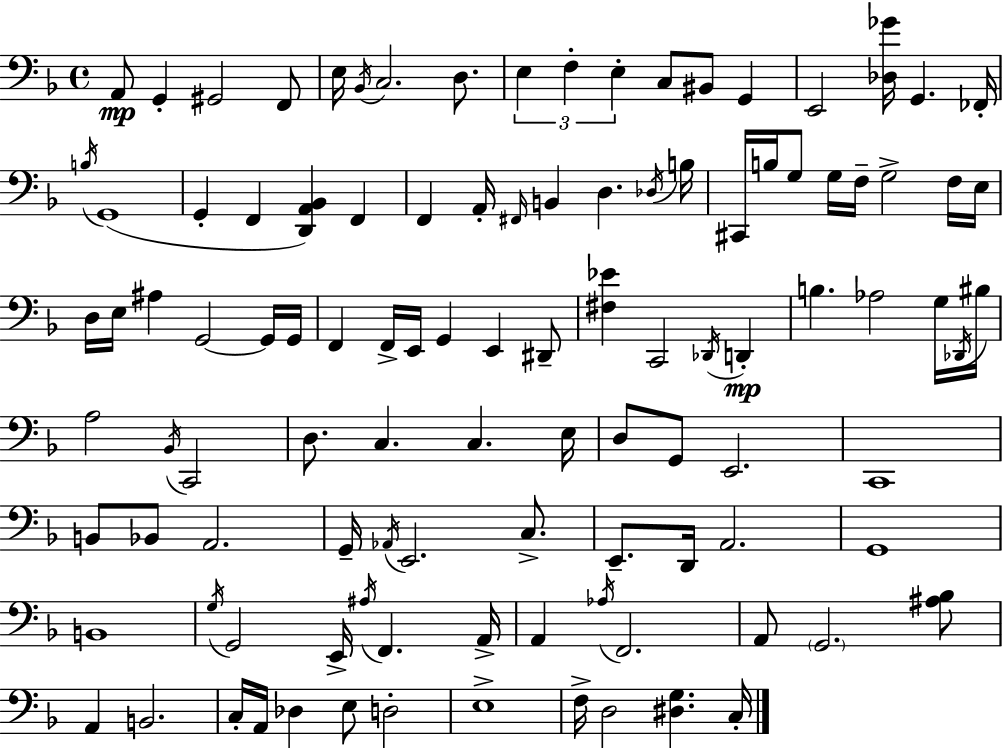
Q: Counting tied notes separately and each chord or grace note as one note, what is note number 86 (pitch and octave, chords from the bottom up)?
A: E2